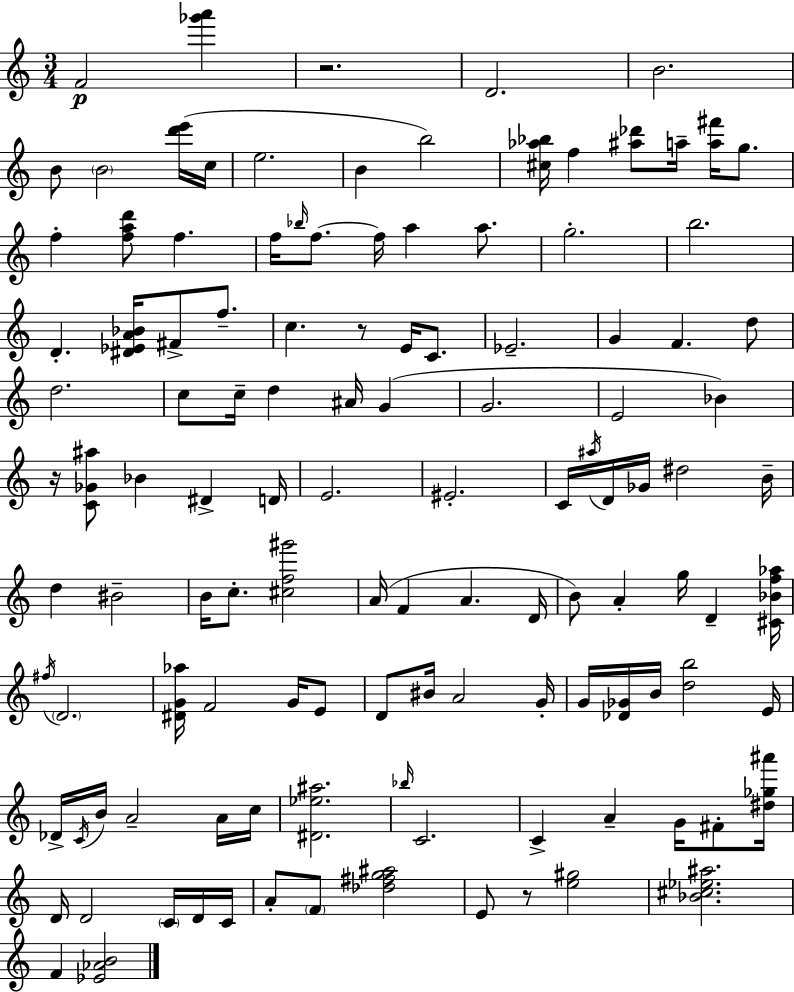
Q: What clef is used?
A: treble